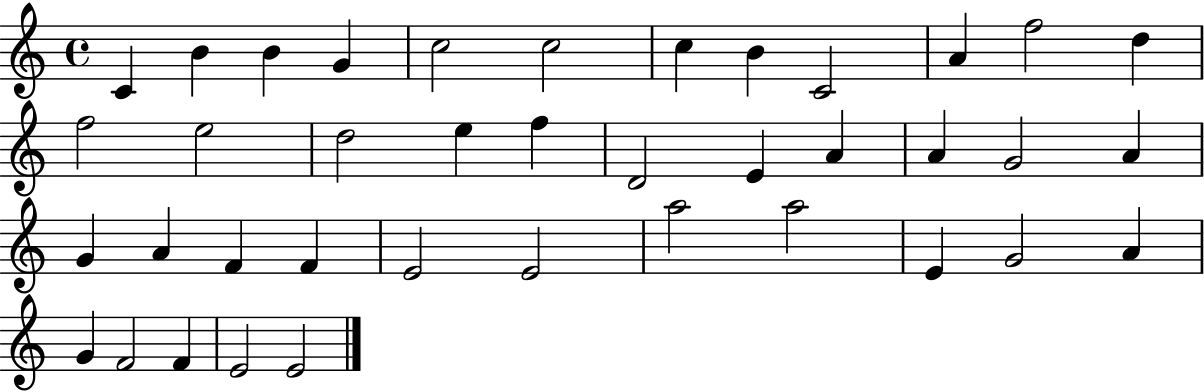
{
  \clef treble
  \time 4/4
  \defaultTimeSignature
  \key c \major
  c'4 b'4 b'4 g'4 | c''2 c''2 | c''4 b'4 c'2 | a'4 f''2 d''4 | \break f''2 e''2 | d''2 e''4 f''4 | d'2 e'4 a'4 | a'4 g'2 a'4 | \break g'4 a'4 f'4 f'4 | e'2 e'2 | a''2 a''2 | e'4 g'2 a'4 | \break g'4 f'2 f'4 | e'2 e'2 | \bar "|."
}